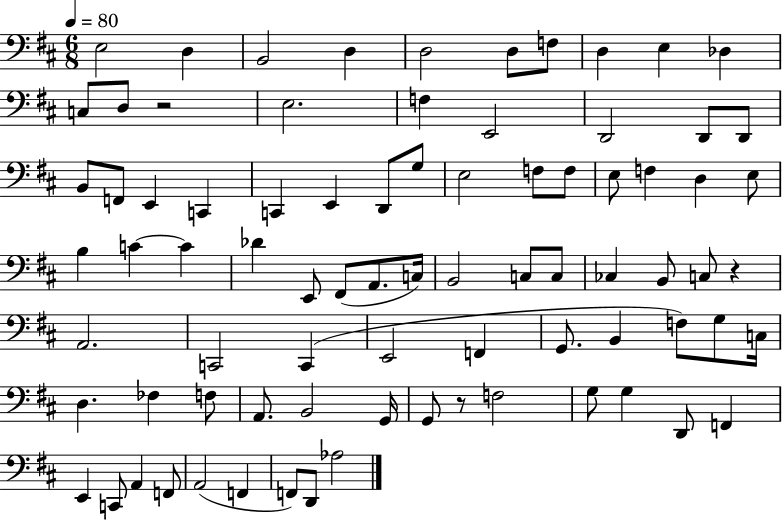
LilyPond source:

{
  \clef bass
  \numericTimeSignature
  \time 6/8
  \key d \major
  \tempo 4 = 80
  e2 d4 | b,2 d4 | d2 d8 f8 | d4 e4 des4 | \break c8 d8 r2 | e2. | f4 e,2 | d,2 d,8 d,8 | \break b,8 f,8 e,4 c,4 | c,4 e,4 d,8 g8 | e2 f8 f8 | e8 f4 d4 e8 | \break b4 c'4~ c'4 | des'4 e,8 fis,8( a,8. c16) | b,2 c8 c8 | ces4 b,8 c8 r4 | \break a,2. | c,2 c,4( | e,2 f,4 | g,8. b,4 f8) g8 c16 | \break d4. fes4 f8 | a,8. b,2 g,16 | g,8 r8 f2 | g8 g4 d,8 f,4 | \break e,4 c,8 a,4 f,8 | a,2( f,4 | f,8) d,8 aes2 | \bar "|."
}